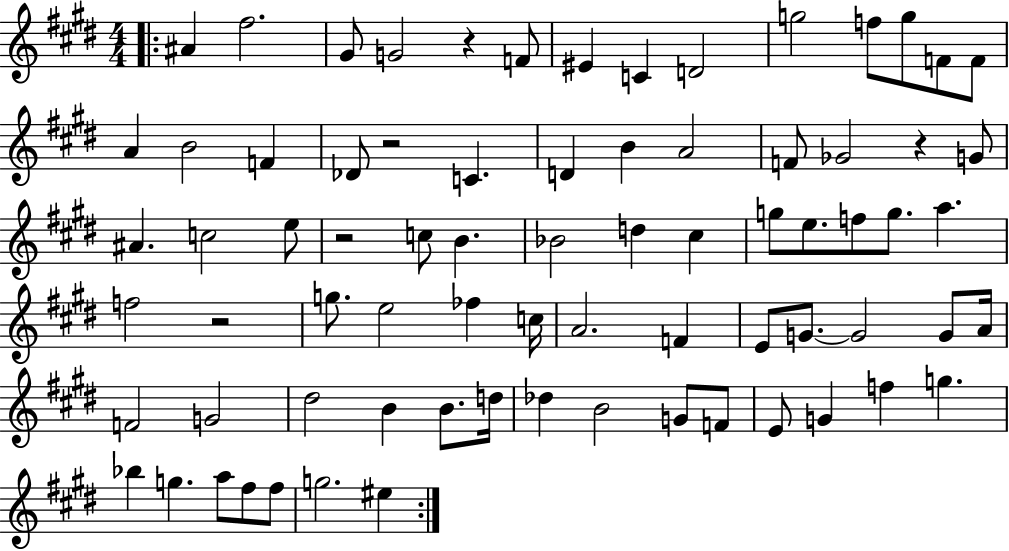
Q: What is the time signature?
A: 4/4